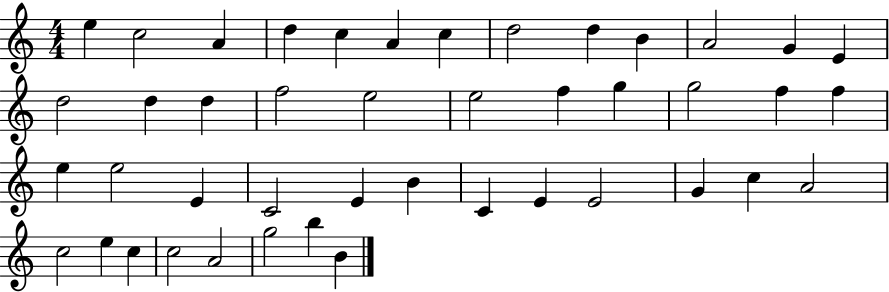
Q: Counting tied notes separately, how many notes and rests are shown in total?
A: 44